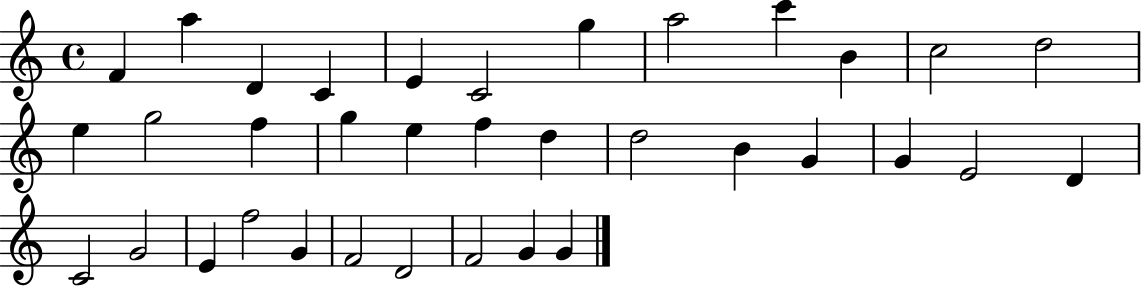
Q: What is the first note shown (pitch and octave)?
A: F4